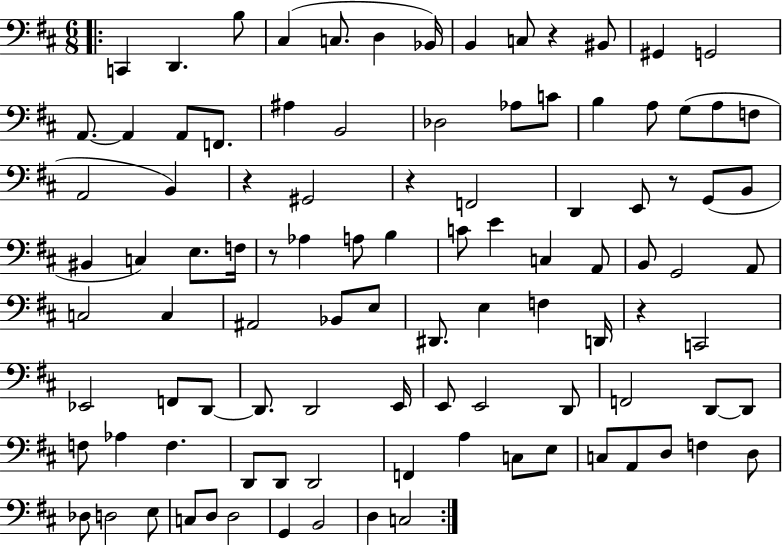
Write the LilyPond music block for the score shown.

{
  \clef bass
  \numericTimeSignature
  \time 6/8
  \key d \major
  \repeat volta 2 { \bar ".|:" c,4 d,4. b8 | cis4( c8. d4 bes,16) | b,4 c8 r4 bis,8 | gis,4 g,2 | \break a,8.~ a,4 a,8 f,8. | ais4 b,2 | des2 aes8 c'8 | b4 a8 g8( a8 f8 | \break a,2 b,4) | r4 gis,2 | r4 f,2 | d,4 e,8 r8 g,8( b,8 | \break bis,4 c4) e8. f16 | r8 aes4 a8 b4 | c'8 e'4 c4 a,8 | b,8 g,2 a,8 | \break c2 c4 | ais,2 bes,8 e8 | dis,8. e4 f4 d,16 | r4 c,2 | \break ees,2 f,8 d,8~ | d,8. d,2 e,16 | e,8 e,2 d,8 | f,2 d,8~ d,8 | \break f8 aes4 f4. | d,8 d,8 d,2 | f,4 a4 c8 e8 | c8 a,8 d8 f4 d8 | \break des8 d2 e8 | c8 d8 d2 | g,4 b,2 | d4 c2 | \break }
}